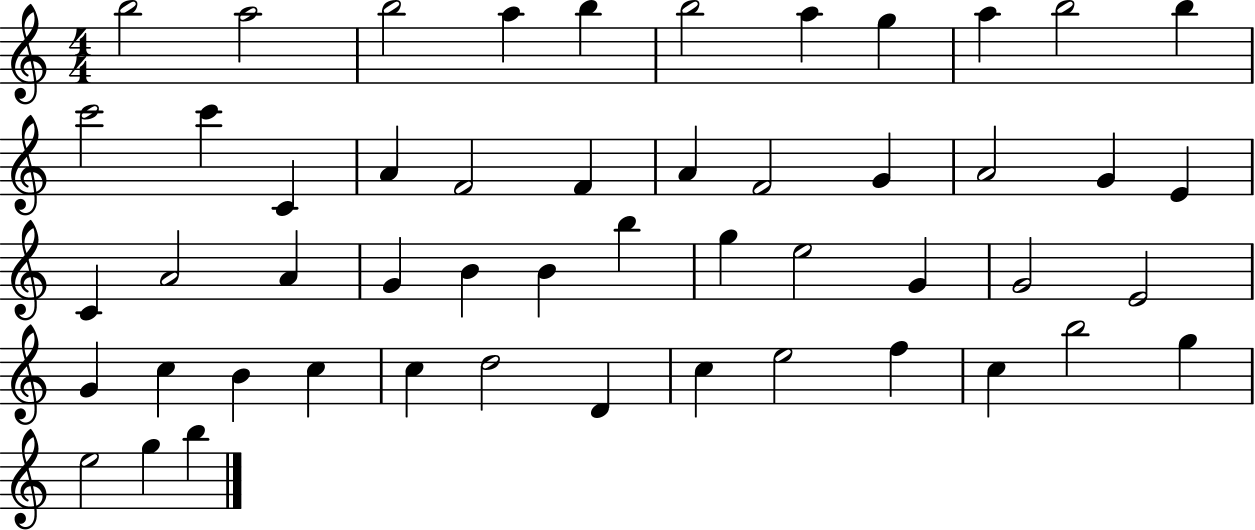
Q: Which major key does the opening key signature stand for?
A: C major